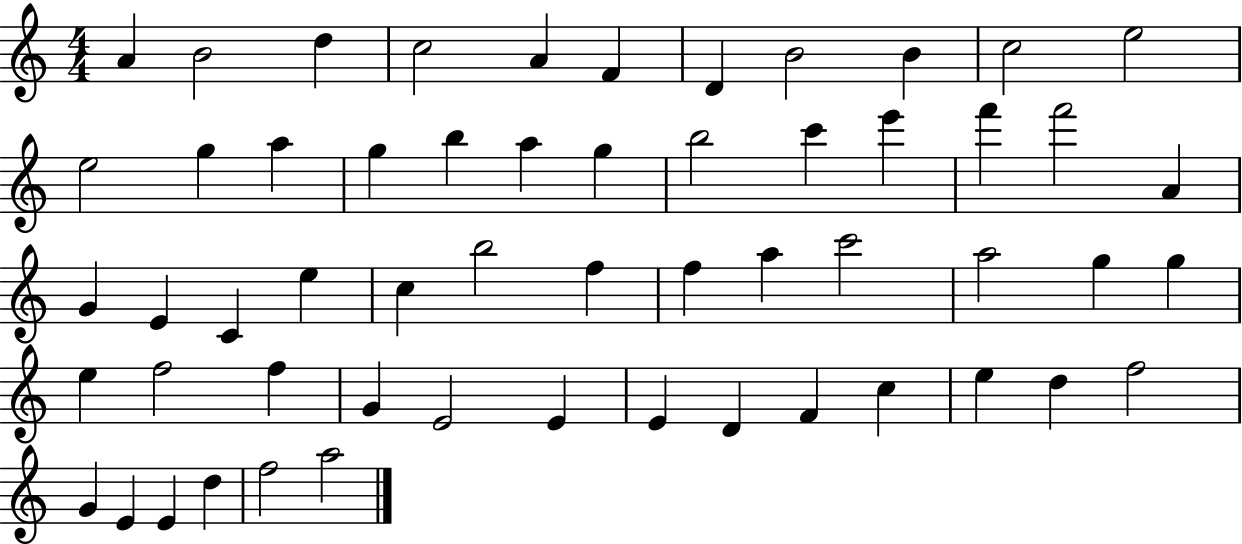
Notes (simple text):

A4/q B4/h D5/q C5/h A4/q F4/q D4/q B4/h B4/q C5/h E5/h E5/h G5/q A5/q G5/q B5/q A5/q G5/q B5/h C6/q E6/q F6/q F6/h A4/q G4/q E4/q C4/q E5/q C5/q B5/h F5/q F5/q A5/q C6/h A5/h G5/q G5/q E5/q F5/h F5/q G4/q E4/h E4/q E4/q D4/q F4/q C5/q E5/q D5/q F5/h G4/q E4/q E4/q D5/q F5/h A5/h